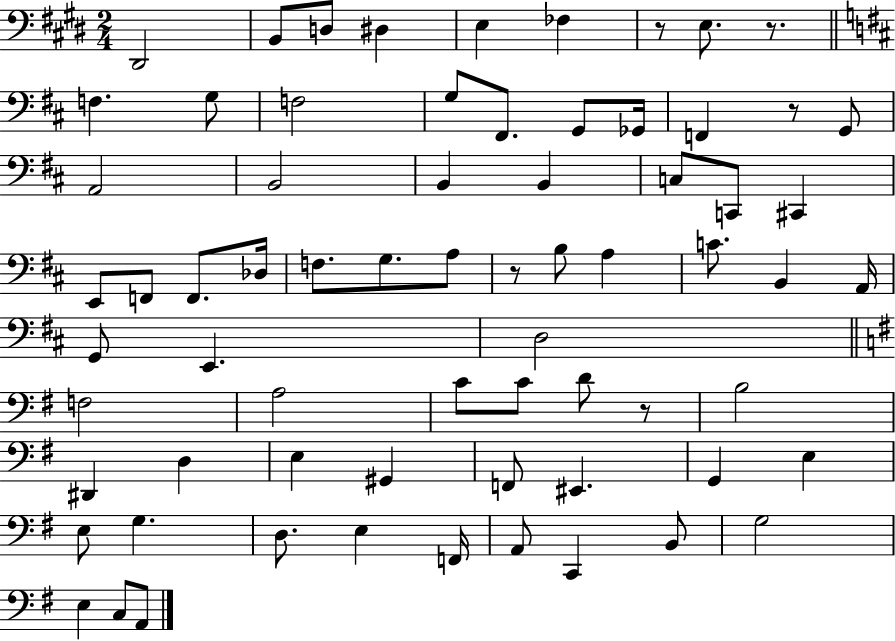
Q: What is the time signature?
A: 2/4